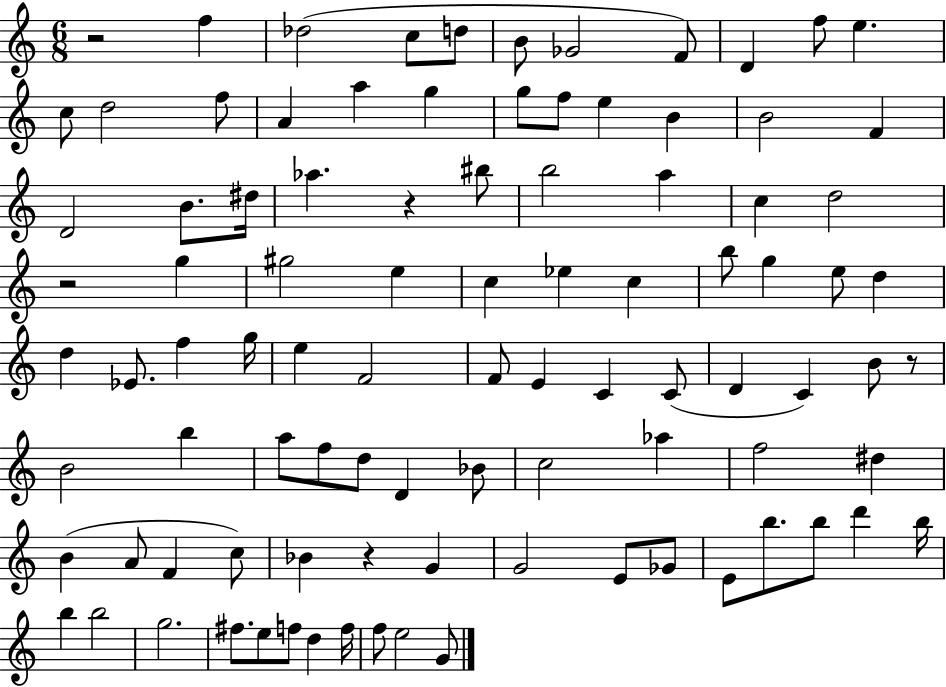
X:1
T:
M:6/8
L:1/8
K:C
z4 f2 | (_d4 c =d | B _G4 F) | D2 f e3 |
c d4 f | A2 a2 g2 | g f e2 B2 | B4 F2 |
D4 B3/2 ^d/2 | _a3 z2 ^b | b4 a2 | c2 d4 |
z4 g2 | ^g4 e2 | c2 _e2 c2 | b g2 e d2 |
d2 _E3/2 f2 g/2 | e2 F4 | F E2 C2 (C | D2 C2) B z |
B4 b2 | a f d D2 _B | c4 _a2 | f4 ^d2 |
(B2 A F2 c) | _B2 z2 G2 | G4 E _G | E b3/2 b d'2 b/2 |
b2 b4 | g6 | ^f3/2 e =f d2 =f/2 | f e4 G |]